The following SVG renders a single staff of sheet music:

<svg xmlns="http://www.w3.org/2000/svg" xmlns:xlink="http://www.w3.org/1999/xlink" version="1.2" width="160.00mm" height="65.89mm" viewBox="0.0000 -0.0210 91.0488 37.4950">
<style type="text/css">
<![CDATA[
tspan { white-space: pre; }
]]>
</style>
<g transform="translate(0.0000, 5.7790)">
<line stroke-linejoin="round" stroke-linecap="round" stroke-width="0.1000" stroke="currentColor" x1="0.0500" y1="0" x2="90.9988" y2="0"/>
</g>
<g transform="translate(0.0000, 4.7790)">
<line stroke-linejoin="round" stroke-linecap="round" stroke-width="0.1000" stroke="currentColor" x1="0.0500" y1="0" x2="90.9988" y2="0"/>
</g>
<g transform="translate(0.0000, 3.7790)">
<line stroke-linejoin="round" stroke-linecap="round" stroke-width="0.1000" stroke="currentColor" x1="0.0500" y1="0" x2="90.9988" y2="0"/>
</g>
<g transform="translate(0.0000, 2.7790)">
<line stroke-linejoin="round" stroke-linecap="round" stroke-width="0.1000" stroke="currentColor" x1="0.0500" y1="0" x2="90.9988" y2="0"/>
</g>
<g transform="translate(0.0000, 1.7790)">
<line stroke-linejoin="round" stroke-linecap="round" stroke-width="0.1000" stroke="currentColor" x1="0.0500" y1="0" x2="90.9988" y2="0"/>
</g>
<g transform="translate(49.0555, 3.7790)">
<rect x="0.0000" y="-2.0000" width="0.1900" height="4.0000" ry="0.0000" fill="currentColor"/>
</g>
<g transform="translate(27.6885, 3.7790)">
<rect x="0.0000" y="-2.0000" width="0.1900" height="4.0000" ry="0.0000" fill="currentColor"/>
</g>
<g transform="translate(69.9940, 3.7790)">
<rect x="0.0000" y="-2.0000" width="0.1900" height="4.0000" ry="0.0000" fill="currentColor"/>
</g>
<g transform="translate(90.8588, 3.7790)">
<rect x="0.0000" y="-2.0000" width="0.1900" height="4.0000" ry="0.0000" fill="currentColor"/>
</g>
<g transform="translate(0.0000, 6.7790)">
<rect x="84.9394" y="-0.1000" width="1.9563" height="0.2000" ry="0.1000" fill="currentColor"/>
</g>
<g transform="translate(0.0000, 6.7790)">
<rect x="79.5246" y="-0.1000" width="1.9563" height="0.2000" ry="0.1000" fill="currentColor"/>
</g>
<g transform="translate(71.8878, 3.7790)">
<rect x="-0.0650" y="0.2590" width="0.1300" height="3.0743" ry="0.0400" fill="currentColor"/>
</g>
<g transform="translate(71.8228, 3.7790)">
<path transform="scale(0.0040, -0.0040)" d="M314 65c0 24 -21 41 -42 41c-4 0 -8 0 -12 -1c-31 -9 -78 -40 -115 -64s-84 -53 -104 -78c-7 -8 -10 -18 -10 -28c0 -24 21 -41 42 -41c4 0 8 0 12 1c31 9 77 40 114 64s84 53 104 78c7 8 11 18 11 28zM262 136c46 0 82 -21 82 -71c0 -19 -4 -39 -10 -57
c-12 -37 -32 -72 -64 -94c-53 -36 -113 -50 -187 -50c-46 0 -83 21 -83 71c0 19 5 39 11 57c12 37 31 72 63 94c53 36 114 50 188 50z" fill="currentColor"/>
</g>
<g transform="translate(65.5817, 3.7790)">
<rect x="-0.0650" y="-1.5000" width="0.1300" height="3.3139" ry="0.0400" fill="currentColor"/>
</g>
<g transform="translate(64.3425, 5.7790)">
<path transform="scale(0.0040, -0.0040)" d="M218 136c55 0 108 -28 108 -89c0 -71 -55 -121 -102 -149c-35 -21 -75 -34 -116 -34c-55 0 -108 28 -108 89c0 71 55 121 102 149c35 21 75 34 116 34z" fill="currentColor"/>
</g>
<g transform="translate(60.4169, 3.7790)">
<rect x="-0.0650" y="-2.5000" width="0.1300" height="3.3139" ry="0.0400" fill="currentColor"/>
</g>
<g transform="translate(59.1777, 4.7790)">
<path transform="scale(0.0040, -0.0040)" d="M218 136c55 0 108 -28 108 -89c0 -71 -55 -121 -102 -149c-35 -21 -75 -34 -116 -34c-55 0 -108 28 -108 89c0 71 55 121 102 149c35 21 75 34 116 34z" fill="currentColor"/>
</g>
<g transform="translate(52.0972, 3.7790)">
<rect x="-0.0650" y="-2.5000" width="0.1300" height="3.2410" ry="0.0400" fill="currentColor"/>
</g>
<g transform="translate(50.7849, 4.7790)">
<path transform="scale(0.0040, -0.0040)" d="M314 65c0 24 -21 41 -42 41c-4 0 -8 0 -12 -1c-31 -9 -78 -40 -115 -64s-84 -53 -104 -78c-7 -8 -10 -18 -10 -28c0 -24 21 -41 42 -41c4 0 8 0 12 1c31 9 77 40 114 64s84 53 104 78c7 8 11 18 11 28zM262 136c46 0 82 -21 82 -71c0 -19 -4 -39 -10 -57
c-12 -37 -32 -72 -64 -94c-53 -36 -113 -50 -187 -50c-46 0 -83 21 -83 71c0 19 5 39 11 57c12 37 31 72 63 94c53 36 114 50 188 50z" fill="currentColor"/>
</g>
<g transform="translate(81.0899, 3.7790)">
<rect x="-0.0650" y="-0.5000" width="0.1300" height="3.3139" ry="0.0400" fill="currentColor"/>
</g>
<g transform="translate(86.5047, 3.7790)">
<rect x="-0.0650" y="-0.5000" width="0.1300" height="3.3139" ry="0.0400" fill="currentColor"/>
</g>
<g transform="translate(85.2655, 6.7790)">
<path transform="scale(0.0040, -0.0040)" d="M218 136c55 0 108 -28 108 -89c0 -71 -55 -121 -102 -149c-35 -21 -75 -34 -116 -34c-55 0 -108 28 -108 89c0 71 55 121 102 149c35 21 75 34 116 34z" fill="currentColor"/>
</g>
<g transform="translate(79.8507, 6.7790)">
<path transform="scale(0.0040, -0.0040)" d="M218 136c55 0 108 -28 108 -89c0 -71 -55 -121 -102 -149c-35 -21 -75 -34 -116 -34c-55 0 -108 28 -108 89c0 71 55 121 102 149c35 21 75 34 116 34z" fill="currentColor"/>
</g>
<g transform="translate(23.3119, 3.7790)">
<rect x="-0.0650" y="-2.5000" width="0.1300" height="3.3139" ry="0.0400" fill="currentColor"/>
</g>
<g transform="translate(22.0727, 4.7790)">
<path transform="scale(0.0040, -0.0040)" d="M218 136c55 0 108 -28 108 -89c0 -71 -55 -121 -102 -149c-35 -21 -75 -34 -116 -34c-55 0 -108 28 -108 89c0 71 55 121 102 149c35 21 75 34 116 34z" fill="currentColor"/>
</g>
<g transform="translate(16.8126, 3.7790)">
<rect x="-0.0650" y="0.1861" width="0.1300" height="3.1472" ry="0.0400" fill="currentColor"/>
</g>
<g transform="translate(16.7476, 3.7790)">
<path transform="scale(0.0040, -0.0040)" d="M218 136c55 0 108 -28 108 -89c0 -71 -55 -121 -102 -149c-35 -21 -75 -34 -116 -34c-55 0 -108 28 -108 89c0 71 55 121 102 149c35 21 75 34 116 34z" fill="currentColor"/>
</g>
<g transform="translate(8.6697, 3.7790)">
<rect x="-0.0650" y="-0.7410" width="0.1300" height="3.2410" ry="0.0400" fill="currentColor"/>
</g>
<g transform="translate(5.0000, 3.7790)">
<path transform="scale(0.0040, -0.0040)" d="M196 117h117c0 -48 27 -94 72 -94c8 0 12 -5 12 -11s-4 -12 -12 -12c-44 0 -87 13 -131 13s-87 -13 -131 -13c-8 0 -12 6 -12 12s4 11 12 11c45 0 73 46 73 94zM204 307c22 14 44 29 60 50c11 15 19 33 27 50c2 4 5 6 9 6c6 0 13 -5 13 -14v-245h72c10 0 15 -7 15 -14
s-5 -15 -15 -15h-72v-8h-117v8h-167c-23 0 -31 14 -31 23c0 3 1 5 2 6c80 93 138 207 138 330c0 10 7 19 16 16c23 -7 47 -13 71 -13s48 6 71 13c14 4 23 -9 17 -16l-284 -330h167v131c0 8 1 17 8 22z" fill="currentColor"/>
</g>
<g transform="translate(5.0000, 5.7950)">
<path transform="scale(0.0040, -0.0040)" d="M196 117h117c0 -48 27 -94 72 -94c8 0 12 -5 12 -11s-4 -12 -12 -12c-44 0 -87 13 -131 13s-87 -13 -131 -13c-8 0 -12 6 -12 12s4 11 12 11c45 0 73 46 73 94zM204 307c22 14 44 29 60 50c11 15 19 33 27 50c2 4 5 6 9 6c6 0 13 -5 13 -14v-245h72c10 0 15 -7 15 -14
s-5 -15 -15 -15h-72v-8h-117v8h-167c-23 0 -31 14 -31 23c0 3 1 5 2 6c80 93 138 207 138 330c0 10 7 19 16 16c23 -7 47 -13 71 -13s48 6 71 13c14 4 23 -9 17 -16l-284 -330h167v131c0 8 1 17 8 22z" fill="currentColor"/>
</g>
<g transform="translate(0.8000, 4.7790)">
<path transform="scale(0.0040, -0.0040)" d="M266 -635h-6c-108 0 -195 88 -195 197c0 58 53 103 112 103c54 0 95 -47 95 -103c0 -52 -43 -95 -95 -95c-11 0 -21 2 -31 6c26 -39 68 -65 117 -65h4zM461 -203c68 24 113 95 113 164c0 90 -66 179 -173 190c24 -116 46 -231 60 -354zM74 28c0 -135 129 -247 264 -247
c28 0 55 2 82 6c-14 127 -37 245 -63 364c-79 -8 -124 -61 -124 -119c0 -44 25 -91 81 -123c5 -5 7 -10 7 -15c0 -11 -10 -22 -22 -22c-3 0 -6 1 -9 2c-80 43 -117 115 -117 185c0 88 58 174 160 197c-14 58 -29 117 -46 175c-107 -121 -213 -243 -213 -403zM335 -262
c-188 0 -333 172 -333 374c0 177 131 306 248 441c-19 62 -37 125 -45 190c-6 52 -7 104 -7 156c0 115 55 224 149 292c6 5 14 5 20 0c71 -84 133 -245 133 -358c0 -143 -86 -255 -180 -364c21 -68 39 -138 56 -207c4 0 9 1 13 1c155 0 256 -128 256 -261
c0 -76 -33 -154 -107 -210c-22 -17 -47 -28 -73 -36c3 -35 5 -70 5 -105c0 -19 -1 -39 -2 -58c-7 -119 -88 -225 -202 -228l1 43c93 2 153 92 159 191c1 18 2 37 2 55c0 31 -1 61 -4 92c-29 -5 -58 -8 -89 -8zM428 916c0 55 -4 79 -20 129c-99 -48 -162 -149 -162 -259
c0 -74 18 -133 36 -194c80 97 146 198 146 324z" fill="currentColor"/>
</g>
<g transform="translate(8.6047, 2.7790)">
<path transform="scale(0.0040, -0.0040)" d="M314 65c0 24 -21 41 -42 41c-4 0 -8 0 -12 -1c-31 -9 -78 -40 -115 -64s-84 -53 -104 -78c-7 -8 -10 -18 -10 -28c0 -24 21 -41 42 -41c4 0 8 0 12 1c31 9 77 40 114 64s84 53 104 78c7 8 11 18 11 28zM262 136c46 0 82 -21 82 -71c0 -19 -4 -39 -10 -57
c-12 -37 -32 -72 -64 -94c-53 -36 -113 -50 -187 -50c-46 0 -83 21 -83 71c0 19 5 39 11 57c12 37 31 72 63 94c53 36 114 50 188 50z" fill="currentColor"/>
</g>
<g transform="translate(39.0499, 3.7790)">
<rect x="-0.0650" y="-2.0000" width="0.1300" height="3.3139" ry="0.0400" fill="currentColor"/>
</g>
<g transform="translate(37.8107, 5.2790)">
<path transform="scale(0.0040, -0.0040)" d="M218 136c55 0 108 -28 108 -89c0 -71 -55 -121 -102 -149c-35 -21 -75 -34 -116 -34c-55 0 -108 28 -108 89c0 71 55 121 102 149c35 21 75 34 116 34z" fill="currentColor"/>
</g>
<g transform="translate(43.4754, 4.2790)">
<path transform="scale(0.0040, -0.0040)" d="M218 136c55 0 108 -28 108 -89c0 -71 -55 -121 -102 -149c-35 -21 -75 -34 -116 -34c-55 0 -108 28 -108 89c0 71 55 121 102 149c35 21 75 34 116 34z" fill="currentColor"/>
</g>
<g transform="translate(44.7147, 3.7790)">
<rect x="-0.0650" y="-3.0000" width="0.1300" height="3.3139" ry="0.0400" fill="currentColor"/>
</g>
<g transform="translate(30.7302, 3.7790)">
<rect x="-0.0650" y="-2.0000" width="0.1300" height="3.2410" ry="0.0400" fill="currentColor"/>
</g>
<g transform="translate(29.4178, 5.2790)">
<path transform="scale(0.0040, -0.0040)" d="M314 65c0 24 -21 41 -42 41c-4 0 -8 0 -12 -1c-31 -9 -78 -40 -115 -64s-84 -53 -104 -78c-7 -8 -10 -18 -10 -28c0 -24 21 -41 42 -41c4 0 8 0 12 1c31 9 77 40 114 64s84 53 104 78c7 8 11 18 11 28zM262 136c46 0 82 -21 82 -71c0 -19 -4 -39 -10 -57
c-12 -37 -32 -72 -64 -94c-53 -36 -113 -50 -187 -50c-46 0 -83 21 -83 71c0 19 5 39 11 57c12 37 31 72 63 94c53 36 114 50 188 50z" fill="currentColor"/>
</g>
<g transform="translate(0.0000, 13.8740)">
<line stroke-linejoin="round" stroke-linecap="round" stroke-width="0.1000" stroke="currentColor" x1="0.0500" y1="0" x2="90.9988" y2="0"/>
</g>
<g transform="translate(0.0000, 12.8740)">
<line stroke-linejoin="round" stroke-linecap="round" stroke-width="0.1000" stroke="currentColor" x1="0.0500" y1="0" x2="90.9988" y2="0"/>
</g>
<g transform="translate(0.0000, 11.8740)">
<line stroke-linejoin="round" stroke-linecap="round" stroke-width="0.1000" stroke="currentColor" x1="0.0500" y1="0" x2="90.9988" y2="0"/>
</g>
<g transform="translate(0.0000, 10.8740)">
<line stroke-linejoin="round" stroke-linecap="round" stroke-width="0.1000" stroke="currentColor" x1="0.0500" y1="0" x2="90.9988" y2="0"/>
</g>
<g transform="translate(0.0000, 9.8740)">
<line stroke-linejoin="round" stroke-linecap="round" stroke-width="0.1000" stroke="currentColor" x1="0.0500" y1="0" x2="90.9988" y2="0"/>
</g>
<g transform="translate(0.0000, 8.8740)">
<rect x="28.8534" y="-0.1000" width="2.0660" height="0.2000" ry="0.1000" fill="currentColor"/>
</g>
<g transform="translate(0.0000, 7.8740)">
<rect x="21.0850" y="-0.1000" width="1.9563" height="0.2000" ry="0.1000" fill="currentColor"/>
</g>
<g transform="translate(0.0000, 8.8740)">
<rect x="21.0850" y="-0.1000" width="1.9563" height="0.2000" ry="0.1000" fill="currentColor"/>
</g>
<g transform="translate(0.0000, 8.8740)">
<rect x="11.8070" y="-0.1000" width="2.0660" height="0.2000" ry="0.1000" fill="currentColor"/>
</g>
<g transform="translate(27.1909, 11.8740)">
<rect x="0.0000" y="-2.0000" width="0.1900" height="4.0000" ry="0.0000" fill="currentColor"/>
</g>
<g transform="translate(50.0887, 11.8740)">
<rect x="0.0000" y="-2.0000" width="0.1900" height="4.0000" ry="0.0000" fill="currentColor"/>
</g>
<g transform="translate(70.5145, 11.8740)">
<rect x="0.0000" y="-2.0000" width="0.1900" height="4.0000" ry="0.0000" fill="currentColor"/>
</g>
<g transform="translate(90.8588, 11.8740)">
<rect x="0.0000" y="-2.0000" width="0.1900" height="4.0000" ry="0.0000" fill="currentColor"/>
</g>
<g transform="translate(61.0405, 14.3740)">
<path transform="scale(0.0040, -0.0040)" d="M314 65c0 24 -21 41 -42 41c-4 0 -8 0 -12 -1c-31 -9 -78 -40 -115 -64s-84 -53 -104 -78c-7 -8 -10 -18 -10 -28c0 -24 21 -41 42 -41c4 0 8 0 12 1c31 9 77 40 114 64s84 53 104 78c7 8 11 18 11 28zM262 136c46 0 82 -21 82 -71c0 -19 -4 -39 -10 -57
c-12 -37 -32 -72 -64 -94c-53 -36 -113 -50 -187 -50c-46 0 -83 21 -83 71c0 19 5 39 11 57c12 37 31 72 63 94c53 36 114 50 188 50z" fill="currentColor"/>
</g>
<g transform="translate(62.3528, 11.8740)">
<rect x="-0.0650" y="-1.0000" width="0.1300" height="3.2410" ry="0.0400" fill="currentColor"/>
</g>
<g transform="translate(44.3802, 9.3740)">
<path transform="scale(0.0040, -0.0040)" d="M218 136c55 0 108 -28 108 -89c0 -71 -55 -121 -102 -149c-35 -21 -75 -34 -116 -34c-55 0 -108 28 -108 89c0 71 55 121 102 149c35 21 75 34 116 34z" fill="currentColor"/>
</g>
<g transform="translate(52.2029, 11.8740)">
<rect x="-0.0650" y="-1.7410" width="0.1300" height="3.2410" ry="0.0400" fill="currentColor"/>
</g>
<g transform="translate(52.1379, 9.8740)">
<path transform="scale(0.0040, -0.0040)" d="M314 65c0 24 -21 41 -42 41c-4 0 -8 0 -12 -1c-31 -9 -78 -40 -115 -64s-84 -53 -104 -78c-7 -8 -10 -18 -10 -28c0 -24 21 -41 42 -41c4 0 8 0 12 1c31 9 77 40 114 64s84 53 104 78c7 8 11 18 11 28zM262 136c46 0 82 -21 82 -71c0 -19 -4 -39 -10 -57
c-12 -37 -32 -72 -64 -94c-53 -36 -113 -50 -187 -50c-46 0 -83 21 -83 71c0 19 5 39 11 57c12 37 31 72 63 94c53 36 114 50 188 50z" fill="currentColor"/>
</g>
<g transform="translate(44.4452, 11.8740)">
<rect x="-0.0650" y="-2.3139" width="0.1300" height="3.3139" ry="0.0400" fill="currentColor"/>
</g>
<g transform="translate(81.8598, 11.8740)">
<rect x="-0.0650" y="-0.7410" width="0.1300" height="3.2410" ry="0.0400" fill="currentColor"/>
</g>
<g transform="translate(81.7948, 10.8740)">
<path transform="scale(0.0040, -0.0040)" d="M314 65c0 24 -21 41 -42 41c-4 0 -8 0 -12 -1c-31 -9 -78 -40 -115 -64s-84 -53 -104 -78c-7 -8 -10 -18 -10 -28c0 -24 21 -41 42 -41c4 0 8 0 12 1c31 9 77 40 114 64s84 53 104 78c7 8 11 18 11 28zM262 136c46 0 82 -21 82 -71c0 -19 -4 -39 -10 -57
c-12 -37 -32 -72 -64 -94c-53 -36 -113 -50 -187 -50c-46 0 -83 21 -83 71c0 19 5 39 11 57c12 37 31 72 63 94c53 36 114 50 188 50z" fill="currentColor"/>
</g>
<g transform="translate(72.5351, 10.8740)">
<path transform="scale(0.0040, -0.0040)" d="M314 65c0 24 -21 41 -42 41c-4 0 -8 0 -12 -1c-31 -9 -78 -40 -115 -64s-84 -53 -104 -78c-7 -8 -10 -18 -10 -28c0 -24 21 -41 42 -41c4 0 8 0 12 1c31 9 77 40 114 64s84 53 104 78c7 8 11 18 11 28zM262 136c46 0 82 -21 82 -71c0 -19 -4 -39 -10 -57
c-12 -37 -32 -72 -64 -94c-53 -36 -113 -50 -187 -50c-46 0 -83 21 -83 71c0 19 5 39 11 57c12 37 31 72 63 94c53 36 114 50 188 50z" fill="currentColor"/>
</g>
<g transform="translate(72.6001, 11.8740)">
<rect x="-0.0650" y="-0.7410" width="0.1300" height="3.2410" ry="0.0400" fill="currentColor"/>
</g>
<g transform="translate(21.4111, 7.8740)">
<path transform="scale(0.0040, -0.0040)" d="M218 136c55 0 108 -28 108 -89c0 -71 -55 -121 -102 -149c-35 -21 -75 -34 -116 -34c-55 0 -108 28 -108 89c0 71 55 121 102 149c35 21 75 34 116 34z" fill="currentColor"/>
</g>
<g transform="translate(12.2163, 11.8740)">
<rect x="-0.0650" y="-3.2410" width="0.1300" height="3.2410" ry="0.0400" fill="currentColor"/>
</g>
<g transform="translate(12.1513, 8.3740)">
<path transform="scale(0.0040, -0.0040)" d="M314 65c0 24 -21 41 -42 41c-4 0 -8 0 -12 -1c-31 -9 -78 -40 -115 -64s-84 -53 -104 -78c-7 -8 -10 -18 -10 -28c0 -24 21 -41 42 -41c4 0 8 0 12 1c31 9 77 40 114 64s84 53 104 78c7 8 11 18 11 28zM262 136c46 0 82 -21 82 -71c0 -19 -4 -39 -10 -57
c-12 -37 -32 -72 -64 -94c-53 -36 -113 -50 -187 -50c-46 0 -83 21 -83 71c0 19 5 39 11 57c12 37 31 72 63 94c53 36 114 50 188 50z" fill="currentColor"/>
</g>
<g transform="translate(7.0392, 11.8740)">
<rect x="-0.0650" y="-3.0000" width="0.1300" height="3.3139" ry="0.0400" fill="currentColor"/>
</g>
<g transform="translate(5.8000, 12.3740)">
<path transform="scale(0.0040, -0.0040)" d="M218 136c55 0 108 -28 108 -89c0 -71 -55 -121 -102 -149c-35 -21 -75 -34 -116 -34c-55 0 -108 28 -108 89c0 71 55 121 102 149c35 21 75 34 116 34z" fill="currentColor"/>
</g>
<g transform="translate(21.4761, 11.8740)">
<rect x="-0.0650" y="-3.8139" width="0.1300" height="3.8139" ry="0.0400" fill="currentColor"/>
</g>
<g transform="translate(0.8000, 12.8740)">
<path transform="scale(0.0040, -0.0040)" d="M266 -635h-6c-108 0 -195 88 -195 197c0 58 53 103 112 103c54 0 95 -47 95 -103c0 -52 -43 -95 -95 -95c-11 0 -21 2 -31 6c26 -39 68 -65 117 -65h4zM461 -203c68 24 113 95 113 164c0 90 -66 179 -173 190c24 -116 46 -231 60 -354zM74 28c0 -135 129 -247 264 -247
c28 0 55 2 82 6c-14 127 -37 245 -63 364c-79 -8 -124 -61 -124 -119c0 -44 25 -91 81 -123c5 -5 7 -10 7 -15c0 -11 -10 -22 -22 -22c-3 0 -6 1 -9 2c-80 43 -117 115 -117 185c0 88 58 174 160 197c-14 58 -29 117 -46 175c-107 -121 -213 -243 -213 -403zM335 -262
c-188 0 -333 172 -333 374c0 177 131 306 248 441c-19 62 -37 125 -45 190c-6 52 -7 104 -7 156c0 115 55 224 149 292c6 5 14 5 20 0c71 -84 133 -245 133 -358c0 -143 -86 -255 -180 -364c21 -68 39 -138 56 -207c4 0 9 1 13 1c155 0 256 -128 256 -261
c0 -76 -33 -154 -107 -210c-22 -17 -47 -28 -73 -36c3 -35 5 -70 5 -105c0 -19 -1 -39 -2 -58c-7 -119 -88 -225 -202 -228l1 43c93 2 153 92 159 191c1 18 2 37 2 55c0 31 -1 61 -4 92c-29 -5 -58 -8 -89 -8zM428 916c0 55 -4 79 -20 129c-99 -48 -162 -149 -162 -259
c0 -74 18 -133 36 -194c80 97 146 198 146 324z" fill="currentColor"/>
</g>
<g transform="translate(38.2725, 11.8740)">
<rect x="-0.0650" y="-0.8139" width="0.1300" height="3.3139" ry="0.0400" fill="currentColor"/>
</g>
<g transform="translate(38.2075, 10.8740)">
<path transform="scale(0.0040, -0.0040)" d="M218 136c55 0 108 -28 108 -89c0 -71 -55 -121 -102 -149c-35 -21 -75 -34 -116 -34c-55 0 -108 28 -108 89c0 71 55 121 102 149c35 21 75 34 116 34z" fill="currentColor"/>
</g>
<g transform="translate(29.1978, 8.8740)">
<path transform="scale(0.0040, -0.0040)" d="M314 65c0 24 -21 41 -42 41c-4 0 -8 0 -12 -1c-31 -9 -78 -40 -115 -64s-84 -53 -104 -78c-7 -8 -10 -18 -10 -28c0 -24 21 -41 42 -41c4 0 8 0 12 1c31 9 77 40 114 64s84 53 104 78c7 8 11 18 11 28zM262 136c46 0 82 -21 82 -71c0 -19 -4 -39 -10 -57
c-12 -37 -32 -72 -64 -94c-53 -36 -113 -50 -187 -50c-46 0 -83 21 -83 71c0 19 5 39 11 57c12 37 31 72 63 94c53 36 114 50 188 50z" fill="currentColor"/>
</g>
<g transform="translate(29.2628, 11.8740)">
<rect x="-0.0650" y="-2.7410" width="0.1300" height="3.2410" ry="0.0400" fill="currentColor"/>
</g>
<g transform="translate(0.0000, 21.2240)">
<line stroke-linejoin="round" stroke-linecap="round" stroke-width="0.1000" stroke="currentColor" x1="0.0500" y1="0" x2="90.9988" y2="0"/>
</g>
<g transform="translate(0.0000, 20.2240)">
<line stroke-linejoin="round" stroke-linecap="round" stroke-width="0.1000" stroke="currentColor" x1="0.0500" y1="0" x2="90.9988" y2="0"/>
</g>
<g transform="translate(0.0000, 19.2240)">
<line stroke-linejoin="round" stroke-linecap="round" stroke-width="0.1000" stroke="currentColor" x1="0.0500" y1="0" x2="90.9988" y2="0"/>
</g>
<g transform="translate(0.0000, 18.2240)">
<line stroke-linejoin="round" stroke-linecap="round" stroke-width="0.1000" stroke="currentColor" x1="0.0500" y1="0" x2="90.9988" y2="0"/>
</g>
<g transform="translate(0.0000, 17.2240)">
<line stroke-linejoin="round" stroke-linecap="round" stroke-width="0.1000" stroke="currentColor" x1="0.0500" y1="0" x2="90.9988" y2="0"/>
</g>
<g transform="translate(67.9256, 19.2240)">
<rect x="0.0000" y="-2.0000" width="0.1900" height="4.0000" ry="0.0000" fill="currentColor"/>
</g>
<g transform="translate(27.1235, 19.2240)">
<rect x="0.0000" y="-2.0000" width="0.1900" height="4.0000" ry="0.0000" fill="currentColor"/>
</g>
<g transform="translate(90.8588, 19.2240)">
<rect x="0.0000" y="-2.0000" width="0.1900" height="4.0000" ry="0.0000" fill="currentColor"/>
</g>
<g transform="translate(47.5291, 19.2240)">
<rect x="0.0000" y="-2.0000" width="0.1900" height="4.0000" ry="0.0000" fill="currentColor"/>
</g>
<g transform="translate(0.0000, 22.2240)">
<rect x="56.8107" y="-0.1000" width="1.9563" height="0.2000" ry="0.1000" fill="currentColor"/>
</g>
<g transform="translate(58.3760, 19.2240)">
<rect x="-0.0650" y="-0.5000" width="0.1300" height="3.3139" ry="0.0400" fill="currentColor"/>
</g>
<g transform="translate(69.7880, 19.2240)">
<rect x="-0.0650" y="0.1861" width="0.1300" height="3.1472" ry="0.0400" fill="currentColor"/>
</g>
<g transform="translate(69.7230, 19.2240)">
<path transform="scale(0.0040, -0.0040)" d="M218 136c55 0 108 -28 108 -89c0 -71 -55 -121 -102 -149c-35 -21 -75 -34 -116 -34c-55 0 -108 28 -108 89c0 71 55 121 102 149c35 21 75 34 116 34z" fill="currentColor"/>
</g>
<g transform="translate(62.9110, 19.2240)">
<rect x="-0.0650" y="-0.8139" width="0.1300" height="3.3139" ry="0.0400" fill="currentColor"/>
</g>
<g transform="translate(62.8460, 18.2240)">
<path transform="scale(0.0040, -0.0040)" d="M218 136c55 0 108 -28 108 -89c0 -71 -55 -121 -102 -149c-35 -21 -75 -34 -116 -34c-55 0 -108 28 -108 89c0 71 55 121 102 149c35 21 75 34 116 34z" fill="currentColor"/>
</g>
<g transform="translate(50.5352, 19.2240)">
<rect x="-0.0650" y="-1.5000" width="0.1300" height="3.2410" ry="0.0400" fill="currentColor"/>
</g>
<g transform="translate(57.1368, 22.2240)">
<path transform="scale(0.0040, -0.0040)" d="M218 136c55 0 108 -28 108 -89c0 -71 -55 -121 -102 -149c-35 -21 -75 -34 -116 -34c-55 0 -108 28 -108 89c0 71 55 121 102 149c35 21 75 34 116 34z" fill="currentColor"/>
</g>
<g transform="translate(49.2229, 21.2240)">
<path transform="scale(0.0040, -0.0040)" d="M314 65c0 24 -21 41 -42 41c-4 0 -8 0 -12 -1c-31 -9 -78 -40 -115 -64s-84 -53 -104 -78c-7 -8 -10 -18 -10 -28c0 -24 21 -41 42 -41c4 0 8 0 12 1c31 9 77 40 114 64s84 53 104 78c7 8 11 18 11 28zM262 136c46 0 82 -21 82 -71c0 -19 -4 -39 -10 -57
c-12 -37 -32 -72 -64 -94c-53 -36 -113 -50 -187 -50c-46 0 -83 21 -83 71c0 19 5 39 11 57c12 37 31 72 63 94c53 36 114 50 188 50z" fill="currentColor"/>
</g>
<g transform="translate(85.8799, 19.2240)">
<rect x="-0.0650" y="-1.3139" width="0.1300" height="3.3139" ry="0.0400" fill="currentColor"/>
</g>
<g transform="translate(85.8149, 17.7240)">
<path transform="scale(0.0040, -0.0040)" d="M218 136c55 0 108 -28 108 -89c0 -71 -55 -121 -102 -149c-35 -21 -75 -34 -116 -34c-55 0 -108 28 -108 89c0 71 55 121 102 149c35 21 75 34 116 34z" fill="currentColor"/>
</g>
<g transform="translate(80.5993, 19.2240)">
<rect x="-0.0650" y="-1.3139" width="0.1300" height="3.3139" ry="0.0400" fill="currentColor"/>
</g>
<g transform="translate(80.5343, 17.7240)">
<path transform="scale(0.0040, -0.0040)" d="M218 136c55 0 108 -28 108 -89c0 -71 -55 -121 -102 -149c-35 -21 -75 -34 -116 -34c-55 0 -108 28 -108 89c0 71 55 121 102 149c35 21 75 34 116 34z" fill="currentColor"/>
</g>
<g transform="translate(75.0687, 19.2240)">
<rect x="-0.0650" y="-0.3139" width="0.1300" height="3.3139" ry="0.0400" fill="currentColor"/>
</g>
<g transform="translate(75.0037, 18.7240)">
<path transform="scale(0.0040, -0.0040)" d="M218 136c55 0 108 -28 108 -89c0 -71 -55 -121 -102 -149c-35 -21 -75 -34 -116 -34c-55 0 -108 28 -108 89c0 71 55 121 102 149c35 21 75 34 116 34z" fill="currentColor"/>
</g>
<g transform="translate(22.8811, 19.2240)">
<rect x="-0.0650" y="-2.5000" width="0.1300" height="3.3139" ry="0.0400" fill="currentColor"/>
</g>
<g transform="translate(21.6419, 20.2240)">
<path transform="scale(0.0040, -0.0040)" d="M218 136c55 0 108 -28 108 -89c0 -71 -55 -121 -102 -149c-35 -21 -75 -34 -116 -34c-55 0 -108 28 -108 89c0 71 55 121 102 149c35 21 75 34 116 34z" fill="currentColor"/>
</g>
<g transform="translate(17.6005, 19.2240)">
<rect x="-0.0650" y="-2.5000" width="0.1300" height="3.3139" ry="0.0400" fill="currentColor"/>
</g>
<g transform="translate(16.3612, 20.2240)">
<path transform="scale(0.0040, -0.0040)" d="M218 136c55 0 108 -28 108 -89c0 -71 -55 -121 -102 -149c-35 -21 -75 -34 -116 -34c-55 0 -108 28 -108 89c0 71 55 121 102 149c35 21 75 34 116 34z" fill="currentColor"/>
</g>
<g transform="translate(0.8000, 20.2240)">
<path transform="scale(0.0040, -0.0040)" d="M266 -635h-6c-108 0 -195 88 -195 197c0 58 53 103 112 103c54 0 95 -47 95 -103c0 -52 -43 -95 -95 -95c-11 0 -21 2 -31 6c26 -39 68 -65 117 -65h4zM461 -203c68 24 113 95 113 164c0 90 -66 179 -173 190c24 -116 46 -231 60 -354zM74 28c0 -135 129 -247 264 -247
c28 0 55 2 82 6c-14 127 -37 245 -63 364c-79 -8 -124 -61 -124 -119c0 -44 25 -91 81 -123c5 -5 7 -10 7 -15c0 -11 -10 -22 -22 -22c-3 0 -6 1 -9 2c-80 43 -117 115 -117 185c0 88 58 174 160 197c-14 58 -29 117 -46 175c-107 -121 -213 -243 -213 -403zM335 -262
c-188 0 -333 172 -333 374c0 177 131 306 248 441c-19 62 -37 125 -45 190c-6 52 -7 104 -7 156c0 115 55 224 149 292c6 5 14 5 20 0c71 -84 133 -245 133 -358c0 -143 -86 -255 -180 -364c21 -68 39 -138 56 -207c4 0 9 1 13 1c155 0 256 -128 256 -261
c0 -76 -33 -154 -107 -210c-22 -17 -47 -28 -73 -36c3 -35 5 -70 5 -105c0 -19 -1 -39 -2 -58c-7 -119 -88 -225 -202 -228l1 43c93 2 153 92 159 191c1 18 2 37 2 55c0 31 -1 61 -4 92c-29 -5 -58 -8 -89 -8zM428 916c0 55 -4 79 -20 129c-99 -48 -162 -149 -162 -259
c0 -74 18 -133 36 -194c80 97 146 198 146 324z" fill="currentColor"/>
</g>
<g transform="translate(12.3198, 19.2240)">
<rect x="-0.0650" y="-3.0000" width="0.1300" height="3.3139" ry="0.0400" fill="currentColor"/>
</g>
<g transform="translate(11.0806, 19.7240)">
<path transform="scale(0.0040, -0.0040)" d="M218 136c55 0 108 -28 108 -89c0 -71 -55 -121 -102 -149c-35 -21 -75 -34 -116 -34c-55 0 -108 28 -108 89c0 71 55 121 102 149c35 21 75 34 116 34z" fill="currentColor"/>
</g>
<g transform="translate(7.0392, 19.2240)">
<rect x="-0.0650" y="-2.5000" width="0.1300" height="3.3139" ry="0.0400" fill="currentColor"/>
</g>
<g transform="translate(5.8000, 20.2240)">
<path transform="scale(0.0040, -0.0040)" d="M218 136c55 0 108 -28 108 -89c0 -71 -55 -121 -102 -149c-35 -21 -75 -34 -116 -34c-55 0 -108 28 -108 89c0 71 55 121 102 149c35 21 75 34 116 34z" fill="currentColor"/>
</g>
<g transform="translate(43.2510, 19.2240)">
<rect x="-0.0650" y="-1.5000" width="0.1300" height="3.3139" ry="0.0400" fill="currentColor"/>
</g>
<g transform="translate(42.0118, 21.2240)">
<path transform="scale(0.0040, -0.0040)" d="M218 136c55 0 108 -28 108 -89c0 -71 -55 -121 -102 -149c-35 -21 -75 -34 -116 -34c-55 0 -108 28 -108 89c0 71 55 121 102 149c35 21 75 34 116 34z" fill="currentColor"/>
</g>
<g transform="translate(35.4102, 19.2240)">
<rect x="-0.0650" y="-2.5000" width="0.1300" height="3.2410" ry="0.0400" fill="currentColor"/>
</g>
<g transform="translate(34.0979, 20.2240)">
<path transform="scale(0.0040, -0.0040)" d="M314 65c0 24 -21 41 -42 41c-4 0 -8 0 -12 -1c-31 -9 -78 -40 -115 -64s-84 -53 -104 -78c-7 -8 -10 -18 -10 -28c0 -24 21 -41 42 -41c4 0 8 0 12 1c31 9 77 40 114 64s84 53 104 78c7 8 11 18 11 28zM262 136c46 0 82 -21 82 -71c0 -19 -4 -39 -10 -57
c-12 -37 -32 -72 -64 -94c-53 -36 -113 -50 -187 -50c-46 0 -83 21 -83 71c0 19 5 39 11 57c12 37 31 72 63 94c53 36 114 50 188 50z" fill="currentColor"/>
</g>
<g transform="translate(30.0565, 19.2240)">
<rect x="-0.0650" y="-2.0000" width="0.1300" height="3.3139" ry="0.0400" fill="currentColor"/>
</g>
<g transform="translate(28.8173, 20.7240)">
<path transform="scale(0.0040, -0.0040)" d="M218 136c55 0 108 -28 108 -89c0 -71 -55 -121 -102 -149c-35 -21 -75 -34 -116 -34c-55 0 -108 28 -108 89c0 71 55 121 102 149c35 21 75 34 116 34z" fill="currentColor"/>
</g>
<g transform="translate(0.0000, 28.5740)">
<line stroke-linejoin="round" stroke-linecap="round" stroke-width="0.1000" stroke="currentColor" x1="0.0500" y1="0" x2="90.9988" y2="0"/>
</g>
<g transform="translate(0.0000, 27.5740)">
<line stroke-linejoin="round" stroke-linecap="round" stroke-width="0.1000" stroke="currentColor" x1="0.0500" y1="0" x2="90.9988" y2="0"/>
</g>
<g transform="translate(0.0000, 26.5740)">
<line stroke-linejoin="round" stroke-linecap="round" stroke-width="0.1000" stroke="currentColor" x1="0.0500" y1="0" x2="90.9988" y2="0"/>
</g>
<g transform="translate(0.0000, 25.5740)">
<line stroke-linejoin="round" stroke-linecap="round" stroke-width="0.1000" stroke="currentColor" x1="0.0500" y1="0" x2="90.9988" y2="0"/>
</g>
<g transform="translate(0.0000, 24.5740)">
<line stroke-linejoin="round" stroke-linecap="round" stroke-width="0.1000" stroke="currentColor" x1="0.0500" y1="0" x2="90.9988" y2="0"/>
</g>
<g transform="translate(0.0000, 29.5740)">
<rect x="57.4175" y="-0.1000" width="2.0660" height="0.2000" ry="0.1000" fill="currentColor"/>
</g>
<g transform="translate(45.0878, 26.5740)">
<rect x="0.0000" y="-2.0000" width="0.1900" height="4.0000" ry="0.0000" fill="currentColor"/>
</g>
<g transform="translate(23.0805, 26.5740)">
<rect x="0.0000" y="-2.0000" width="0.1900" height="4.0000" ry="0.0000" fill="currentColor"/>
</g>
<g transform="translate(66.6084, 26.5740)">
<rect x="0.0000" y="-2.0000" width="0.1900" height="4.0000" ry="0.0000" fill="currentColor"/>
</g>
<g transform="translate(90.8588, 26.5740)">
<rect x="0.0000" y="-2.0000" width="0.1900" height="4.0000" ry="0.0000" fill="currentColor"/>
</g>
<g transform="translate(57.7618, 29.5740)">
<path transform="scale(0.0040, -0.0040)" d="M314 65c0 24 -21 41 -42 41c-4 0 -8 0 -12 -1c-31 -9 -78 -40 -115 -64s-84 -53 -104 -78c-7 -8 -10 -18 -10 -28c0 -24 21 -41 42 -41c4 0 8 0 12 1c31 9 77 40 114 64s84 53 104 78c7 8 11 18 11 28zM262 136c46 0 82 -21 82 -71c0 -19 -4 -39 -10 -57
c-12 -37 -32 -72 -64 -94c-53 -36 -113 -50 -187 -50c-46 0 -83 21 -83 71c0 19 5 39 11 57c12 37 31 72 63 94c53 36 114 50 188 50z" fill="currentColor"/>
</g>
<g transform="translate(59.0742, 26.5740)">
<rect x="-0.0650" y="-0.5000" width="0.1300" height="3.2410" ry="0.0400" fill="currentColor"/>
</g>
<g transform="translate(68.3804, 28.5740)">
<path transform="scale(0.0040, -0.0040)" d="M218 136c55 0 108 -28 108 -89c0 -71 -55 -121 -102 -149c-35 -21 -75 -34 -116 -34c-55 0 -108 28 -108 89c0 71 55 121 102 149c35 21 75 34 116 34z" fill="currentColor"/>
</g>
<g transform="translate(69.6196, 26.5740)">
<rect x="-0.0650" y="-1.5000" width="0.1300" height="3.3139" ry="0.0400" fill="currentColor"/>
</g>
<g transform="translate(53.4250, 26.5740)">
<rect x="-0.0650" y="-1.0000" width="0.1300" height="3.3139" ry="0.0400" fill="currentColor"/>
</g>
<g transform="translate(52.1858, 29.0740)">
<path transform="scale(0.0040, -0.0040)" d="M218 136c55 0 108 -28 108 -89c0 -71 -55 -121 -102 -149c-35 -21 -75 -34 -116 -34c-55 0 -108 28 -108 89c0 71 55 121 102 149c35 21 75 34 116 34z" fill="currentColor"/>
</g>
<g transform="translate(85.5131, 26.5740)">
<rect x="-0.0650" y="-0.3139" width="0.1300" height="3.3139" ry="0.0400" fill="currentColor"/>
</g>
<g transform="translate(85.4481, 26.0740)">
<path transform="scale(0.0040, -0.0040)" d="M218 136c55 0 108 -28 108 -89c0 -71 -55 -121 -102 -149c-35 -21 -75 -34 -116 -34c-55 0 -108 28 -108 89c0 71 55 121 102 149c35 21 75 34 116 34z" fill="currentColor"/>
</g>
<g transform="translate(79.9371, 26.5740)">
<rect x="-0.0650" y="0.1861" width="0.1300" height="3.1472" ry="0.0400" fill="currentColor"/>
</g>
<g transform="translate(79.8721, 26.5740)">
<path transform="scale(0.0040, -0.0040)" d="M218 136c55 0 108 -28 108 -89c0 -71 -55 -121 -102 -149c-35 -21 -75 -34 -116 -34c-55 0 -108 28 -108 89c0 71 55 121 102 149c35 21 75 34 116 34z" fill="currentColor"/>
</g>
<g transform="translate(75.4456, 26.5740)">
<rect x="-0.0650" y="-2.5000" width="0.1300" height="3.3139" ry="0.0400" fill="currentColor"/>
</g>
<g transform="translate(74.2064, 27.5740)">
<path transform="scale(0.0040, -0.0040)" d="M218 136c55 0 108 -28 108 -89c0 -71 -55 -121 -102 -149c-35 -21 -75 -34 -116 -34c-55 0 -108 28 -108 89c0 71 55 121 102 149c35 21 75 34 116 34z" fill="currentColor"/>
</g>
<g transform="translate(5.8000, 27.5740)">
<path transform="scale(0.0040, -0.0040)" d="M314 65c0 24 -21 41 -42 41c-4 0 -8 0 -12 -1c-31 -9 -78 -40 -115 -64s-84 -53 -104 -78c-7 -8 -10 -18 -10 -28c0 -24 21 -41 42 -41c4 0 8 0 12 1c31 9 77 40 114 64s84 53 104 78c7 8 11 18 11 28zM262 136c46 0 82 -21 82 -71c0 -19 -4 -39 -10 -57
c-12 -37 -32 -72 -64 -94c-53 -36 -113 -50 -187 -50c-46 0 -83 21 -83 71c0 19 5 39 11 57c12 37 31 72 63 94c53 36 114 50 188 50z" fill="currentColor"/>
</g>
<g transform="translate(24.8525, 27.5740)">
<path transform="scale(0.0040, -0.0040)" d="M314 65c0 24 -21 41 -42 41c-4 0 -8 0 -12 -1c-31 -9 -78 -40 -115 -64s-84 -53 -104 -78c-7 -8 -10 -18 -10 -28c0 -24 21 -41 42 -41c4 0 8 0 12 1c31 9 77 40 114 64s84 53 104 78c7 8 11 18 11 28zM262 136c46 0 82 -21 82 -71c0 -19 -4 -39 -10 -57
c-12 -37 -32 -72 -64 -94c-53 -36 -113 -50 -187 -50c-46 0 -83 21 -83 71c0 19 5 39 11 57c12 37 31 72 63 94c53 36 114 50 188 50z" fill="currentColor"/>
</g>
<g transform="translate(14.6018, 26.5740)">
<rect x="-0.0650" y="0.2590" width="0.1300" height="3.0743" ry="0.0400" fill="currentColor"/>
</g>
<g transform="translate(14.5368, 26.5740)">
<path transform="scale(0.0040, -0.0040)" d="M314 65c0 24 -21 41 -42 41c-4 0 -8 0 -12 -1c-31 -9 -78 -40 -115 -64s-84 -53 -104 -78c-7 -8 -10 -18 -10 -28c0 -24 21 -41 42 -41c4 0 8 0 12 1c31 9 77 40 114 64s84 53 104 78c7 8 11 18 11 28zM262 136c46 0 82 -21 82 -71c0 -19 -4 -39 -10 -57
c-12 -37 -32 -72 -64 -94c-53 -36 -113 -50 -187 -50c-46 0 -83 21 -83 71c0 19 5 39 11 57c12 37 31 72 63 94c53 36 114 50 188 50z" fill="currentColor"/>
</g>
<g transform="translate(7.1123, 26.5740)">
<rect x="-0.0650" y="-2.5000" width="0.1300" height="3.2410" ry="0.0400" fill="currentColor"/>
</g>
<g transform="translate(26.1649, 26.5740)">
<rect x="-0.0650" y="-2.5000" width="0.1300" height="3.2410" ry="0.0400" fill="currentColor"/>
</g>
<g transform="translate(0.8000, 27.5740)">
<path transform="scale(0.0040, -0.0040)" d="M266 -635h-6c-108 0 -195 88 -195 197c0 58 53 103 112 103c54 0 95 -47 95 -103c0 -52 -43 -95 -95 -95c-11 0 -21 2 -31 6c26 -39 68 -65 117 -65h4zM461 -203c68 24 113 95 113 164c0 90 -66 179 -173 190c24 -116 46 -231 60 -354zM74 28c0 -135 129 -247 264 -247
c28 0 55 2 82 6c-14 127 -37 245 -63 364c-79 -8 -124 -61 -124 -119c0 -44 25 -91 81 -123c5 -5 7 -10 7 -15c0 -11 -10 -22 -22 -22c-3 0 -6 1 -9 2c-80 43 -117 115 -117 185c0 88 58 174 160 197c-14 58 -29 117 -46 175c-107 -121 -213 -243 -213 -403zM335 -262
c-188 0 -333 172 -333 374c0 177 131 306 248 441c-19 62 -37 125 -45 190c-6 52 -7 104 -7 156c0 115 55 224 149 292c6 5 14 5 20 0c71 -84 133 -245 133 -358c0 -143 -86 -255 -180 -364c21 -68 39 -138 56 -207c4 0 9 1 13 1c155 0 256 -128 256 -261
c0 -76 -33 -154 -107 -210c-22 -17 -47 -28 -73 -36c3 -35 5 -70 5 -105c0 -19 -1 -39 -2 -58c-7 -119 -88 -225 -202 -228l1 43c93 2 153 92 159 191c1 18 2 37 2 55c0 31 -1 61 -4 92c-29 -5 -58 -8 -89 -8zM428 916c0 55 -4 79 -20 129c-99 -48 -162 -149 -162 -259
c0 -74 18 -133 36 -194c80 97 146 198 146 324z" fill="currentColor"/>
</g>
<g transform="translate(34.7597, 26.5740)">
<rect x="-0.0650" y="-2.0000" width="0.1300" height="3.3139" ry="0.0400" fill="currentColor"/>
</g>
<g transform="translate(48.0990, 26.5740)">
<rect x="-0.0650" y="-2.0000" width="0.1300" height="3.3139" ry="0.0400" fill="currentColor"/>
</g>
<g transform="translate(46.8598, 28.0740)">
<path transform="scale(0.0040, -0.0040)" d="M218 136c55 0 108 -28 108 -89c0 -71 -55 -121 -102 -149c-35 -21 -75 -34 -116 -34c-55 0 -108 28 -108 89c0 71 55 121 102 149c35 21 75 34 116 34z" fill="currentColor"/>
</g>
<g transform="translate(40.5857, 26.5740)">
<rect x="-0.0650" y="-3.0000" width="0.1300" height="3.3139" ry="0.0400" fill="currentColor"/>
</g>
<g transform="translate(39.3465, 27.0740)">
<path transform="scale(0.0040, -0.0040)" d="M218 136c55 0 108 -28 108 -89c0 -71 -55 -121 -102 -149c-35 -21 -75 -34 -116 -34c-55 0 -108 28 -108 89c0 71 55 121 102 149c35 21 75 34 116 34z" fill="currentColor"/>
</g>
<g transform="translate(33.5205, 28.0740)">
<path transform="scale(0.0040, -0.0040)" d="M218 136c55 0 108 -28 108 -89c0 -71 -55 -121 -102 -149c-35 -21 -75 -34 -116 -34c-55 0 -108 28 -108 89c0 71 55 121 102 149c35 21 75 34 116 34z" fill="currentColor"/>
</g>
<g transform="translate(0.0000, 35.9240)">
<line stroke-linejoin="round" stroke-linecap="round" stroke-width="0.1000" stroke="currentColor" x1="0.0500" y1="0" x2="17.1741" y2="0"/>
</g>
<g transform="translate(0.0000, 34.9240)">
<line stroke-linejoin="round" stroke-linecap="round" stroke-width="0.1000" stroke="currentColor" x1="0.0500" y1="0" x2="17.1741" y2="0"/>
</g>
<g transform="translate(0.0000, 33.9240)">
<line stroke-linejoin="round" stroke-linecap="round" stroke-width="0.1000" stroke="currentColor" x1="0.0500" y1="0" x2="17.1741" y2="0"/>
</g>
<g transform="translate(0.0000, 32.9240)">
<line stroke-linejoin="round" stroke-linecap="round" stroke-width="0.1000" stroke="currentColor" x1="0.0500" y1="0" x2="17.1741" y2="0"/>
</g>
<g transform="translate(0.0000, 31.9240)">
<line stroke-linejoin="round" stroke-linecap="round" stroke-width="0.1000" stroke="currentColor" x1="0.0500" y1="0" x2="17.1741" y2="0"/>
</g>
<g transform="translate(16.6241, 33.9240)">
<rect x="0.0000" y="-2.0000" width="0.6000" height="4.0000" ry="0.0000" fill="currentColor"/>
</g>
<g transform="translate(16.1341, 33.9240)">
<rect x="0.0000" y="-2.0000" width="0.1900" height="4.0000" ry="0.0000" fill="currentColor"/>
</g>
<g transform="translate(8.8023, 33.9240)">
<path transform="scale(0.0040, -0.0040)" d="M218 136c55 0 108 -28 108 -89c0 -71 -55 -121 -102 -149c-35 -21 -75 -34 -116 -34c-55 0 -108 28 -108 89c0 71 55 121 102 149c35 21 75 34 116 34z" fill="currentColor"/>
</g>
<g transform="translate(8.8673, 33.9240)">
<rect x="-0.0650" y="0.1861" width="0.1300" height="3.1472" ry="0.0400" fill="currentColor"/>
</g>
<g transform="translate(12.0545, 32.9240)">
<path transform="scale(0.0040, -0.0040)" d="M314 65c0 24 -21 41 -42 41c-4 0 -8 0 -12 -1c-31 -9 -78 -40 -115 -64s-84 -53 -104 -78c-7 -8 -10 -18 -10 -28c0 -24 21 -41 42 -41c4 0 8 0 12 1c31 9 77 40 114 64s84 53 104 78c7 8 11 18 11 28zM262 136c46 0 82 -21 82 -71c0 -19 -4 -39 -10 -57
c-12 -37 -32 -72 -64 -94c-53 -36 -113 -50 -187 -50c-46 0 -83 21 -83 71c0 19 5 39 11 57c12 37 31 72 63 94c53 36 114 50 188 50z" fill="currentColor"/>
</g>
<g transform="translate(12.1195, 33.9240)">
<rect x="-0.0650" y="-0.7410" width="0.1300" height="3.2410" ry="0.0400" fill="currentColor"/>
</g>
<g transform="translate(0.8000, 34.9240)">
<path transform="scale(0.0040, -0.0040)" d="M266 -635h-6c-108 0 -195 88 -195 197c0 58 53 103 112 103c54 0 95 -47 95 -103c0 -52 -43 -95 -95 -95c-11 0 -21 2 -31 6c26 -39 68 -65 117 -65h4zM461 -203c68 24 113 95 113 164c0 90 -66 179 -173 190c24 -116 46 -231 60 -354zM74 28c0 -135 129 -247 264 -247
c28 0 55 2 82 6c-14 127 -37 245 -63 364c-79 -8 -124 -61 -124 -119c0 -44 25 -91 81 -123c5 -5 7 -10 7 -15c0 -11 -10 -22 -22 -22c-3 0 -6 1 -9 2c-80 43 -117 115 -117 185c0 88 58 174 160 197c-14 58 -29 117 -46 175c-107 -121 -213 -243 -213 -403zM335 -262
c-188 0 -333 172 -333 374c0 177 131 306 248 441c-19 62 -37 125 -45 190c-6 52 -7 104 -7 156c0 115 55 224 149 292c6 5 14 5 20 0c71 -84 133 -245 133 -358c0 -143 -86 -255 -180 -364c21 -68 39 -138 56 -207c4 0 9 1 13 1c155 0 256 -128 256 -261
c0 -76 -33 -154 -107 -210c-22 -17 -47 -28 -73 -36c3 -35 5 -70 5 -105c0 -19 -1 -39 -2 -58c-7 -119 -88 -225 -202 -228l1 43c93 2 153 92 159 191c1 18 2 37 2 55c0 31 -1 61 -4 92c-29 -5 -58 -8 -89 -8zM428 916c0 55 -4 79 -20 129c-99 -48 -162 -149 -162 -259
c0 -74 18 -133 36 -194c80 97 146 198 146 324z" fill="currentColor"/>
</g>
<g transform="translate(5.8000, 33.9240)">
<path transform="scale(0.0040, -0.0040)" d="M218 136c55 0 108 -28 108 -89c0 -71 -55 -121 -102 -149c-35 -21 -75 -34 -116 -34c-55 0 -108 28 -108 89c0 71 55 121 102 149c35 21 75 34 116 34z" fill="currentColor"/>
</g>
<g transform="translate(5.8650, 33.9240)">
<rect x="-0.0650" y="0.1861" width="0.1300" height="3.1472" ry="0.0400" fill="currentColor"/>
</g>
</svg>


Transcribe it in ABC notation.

X:1
T:
M:4/4
L:1/8
K:C
d4 B2 G2 | F4 F2 A2 | G4 G2 E2 | B4 C2 C2 |
A2 b4 c'2 | a4 d2 g2 | f4 D4 | d4 d4 |
G2 A2 G2 G2 | F2 G4 E2 | E4 C2 d2 | B2 c2 e2 e2 |
G4 B4 | G4 F2 A2 | F2 D2 C4 | E2 G2 B2 c2 |
B2 B2 d4 |]